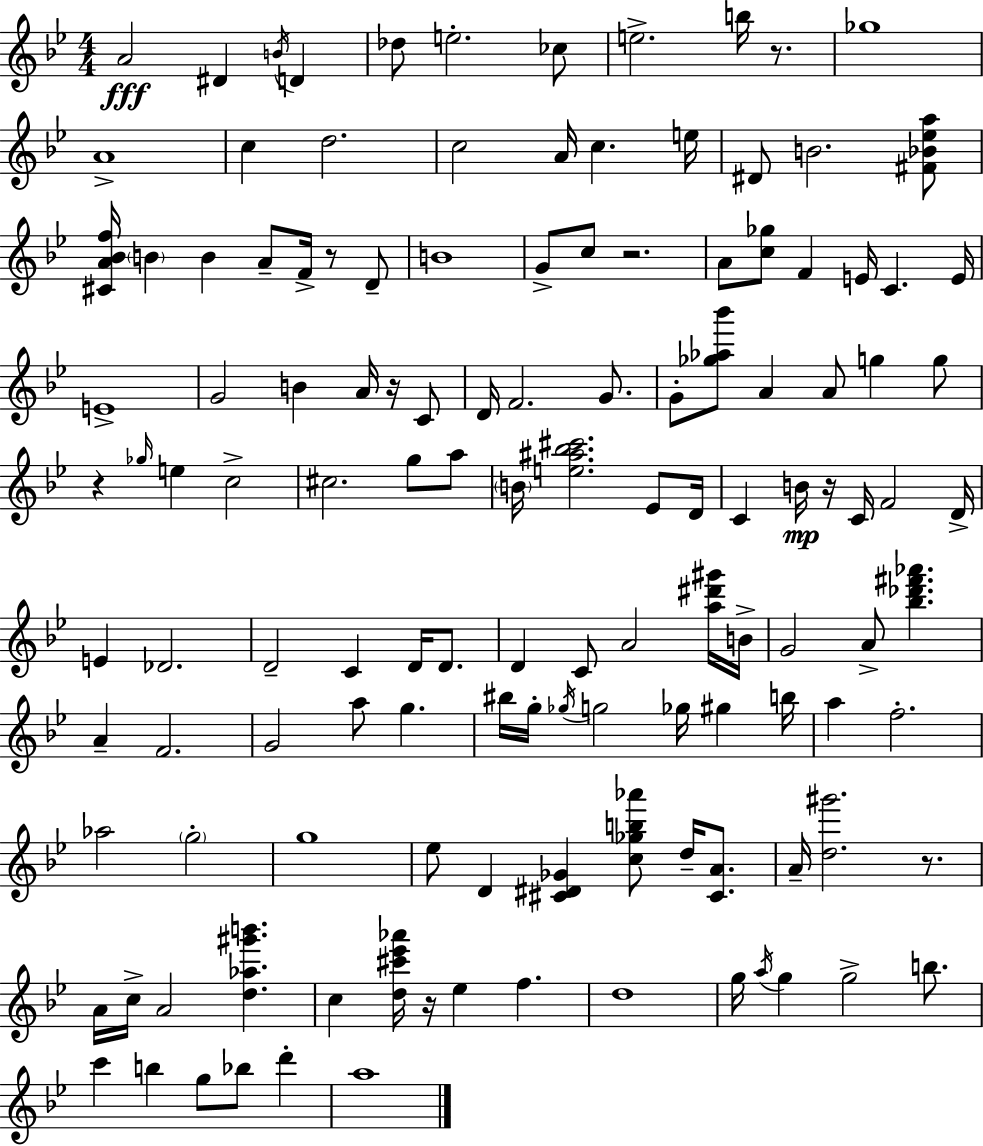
A4/h D#4/q {B4/s} D4/q Db5/e E5/h. Cb5/e E5/h. B5/s R/e. Gb5/w A4/w C5/q D5/h. C5/h A4/s C5/q. E5/s D#4/e B4/h. [F#4,Bb4,Eb5,A5]/e [C#4,A4,Bb4,F5]/s B4/q B4/q A4/e F4/s R/e D4/e B4/w G4/e C5/e R/h. A4/e [C5,Gb5]/e F4/q E4/s C4/q. E4/s E4/w G4/h B4/q A4/s R/s C4/e D4/s F4/h. G4/e. G4/e [Gb5,Ab5,Bb6]/e A4/q A4/e G5/q G5/e R/q {Gb5/s} E5/q C5/h C#5/h. G5/e A5/e B4/s [E5,A#5,Bb5,C#6]/h. Eb4/e D4/s C4/q B4/s R/s C4/s F4/h D4/s E4/q Db4/h. D4/h C4/q D4/s D4/e. D4/q C4/e A4/h [A5,D#6,G#6]/s B4/s G4/h A4/e [Bb5,Db6,F#6,Ab6]/q. A4/q F4/h. G4/h A5/e G5/q. B#5/s G5/s {Gb5/s} G5/h Gb5/s G#5/q B5/s A5/q F5/h. Ab5/h G5/h G5/w Eb5/e D4/q [C#4,D#4,Gb4]/q [C5,Gb5,B5,Ab6]/e D5/s [C#4,A4]/e. A4/s [D5,G#6]/h. R/e. A4/s C5/s A4/h [D5,Ab5,G#6,B6]/q. C5/q [D5,C#6,Eb6,Ab6]/s R/s Eb5/q F5/q. D5/w G5/s {A5/s} G5/q G5/h B5/e. C6/q B5/q G5/e Bb5/e D6/q A5/w